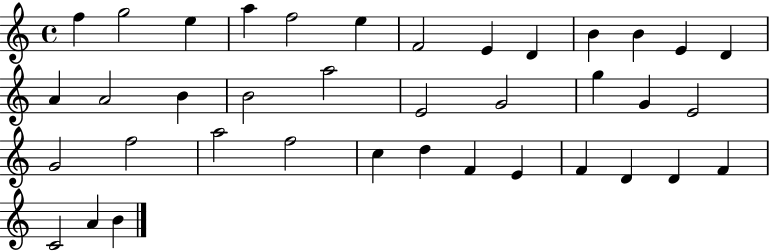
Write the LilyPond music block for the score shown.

{
  \clef treble
  \time 4/4
  \defaultTimeSignature
  \key c \major
  f''4 g''2 e''4 | a''4 f''2 e''4 | f'2 e'4 d'4 | b'4 b'4 e'4 d'4 | \break a'4 a'2 b'4 | b'2 a''2 | e'2 g'2 | g''4 g'4 e'2 | \break g'2 f''2 | a''2 f''2 | c''4 d''4 f'4 e'4 | f'4 d'4 d'4 f'4 | \break c'2 a'4 b'4 | \bar "|."
}